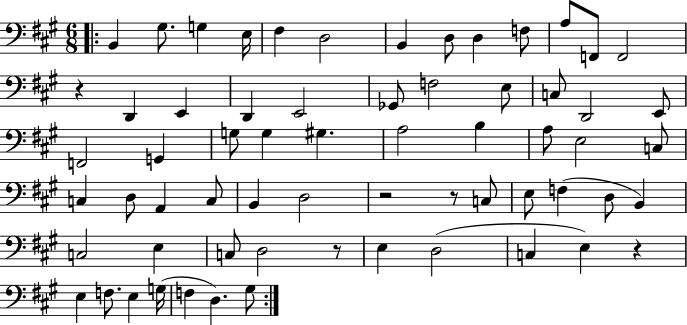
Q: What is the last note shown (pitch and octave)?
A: G#3